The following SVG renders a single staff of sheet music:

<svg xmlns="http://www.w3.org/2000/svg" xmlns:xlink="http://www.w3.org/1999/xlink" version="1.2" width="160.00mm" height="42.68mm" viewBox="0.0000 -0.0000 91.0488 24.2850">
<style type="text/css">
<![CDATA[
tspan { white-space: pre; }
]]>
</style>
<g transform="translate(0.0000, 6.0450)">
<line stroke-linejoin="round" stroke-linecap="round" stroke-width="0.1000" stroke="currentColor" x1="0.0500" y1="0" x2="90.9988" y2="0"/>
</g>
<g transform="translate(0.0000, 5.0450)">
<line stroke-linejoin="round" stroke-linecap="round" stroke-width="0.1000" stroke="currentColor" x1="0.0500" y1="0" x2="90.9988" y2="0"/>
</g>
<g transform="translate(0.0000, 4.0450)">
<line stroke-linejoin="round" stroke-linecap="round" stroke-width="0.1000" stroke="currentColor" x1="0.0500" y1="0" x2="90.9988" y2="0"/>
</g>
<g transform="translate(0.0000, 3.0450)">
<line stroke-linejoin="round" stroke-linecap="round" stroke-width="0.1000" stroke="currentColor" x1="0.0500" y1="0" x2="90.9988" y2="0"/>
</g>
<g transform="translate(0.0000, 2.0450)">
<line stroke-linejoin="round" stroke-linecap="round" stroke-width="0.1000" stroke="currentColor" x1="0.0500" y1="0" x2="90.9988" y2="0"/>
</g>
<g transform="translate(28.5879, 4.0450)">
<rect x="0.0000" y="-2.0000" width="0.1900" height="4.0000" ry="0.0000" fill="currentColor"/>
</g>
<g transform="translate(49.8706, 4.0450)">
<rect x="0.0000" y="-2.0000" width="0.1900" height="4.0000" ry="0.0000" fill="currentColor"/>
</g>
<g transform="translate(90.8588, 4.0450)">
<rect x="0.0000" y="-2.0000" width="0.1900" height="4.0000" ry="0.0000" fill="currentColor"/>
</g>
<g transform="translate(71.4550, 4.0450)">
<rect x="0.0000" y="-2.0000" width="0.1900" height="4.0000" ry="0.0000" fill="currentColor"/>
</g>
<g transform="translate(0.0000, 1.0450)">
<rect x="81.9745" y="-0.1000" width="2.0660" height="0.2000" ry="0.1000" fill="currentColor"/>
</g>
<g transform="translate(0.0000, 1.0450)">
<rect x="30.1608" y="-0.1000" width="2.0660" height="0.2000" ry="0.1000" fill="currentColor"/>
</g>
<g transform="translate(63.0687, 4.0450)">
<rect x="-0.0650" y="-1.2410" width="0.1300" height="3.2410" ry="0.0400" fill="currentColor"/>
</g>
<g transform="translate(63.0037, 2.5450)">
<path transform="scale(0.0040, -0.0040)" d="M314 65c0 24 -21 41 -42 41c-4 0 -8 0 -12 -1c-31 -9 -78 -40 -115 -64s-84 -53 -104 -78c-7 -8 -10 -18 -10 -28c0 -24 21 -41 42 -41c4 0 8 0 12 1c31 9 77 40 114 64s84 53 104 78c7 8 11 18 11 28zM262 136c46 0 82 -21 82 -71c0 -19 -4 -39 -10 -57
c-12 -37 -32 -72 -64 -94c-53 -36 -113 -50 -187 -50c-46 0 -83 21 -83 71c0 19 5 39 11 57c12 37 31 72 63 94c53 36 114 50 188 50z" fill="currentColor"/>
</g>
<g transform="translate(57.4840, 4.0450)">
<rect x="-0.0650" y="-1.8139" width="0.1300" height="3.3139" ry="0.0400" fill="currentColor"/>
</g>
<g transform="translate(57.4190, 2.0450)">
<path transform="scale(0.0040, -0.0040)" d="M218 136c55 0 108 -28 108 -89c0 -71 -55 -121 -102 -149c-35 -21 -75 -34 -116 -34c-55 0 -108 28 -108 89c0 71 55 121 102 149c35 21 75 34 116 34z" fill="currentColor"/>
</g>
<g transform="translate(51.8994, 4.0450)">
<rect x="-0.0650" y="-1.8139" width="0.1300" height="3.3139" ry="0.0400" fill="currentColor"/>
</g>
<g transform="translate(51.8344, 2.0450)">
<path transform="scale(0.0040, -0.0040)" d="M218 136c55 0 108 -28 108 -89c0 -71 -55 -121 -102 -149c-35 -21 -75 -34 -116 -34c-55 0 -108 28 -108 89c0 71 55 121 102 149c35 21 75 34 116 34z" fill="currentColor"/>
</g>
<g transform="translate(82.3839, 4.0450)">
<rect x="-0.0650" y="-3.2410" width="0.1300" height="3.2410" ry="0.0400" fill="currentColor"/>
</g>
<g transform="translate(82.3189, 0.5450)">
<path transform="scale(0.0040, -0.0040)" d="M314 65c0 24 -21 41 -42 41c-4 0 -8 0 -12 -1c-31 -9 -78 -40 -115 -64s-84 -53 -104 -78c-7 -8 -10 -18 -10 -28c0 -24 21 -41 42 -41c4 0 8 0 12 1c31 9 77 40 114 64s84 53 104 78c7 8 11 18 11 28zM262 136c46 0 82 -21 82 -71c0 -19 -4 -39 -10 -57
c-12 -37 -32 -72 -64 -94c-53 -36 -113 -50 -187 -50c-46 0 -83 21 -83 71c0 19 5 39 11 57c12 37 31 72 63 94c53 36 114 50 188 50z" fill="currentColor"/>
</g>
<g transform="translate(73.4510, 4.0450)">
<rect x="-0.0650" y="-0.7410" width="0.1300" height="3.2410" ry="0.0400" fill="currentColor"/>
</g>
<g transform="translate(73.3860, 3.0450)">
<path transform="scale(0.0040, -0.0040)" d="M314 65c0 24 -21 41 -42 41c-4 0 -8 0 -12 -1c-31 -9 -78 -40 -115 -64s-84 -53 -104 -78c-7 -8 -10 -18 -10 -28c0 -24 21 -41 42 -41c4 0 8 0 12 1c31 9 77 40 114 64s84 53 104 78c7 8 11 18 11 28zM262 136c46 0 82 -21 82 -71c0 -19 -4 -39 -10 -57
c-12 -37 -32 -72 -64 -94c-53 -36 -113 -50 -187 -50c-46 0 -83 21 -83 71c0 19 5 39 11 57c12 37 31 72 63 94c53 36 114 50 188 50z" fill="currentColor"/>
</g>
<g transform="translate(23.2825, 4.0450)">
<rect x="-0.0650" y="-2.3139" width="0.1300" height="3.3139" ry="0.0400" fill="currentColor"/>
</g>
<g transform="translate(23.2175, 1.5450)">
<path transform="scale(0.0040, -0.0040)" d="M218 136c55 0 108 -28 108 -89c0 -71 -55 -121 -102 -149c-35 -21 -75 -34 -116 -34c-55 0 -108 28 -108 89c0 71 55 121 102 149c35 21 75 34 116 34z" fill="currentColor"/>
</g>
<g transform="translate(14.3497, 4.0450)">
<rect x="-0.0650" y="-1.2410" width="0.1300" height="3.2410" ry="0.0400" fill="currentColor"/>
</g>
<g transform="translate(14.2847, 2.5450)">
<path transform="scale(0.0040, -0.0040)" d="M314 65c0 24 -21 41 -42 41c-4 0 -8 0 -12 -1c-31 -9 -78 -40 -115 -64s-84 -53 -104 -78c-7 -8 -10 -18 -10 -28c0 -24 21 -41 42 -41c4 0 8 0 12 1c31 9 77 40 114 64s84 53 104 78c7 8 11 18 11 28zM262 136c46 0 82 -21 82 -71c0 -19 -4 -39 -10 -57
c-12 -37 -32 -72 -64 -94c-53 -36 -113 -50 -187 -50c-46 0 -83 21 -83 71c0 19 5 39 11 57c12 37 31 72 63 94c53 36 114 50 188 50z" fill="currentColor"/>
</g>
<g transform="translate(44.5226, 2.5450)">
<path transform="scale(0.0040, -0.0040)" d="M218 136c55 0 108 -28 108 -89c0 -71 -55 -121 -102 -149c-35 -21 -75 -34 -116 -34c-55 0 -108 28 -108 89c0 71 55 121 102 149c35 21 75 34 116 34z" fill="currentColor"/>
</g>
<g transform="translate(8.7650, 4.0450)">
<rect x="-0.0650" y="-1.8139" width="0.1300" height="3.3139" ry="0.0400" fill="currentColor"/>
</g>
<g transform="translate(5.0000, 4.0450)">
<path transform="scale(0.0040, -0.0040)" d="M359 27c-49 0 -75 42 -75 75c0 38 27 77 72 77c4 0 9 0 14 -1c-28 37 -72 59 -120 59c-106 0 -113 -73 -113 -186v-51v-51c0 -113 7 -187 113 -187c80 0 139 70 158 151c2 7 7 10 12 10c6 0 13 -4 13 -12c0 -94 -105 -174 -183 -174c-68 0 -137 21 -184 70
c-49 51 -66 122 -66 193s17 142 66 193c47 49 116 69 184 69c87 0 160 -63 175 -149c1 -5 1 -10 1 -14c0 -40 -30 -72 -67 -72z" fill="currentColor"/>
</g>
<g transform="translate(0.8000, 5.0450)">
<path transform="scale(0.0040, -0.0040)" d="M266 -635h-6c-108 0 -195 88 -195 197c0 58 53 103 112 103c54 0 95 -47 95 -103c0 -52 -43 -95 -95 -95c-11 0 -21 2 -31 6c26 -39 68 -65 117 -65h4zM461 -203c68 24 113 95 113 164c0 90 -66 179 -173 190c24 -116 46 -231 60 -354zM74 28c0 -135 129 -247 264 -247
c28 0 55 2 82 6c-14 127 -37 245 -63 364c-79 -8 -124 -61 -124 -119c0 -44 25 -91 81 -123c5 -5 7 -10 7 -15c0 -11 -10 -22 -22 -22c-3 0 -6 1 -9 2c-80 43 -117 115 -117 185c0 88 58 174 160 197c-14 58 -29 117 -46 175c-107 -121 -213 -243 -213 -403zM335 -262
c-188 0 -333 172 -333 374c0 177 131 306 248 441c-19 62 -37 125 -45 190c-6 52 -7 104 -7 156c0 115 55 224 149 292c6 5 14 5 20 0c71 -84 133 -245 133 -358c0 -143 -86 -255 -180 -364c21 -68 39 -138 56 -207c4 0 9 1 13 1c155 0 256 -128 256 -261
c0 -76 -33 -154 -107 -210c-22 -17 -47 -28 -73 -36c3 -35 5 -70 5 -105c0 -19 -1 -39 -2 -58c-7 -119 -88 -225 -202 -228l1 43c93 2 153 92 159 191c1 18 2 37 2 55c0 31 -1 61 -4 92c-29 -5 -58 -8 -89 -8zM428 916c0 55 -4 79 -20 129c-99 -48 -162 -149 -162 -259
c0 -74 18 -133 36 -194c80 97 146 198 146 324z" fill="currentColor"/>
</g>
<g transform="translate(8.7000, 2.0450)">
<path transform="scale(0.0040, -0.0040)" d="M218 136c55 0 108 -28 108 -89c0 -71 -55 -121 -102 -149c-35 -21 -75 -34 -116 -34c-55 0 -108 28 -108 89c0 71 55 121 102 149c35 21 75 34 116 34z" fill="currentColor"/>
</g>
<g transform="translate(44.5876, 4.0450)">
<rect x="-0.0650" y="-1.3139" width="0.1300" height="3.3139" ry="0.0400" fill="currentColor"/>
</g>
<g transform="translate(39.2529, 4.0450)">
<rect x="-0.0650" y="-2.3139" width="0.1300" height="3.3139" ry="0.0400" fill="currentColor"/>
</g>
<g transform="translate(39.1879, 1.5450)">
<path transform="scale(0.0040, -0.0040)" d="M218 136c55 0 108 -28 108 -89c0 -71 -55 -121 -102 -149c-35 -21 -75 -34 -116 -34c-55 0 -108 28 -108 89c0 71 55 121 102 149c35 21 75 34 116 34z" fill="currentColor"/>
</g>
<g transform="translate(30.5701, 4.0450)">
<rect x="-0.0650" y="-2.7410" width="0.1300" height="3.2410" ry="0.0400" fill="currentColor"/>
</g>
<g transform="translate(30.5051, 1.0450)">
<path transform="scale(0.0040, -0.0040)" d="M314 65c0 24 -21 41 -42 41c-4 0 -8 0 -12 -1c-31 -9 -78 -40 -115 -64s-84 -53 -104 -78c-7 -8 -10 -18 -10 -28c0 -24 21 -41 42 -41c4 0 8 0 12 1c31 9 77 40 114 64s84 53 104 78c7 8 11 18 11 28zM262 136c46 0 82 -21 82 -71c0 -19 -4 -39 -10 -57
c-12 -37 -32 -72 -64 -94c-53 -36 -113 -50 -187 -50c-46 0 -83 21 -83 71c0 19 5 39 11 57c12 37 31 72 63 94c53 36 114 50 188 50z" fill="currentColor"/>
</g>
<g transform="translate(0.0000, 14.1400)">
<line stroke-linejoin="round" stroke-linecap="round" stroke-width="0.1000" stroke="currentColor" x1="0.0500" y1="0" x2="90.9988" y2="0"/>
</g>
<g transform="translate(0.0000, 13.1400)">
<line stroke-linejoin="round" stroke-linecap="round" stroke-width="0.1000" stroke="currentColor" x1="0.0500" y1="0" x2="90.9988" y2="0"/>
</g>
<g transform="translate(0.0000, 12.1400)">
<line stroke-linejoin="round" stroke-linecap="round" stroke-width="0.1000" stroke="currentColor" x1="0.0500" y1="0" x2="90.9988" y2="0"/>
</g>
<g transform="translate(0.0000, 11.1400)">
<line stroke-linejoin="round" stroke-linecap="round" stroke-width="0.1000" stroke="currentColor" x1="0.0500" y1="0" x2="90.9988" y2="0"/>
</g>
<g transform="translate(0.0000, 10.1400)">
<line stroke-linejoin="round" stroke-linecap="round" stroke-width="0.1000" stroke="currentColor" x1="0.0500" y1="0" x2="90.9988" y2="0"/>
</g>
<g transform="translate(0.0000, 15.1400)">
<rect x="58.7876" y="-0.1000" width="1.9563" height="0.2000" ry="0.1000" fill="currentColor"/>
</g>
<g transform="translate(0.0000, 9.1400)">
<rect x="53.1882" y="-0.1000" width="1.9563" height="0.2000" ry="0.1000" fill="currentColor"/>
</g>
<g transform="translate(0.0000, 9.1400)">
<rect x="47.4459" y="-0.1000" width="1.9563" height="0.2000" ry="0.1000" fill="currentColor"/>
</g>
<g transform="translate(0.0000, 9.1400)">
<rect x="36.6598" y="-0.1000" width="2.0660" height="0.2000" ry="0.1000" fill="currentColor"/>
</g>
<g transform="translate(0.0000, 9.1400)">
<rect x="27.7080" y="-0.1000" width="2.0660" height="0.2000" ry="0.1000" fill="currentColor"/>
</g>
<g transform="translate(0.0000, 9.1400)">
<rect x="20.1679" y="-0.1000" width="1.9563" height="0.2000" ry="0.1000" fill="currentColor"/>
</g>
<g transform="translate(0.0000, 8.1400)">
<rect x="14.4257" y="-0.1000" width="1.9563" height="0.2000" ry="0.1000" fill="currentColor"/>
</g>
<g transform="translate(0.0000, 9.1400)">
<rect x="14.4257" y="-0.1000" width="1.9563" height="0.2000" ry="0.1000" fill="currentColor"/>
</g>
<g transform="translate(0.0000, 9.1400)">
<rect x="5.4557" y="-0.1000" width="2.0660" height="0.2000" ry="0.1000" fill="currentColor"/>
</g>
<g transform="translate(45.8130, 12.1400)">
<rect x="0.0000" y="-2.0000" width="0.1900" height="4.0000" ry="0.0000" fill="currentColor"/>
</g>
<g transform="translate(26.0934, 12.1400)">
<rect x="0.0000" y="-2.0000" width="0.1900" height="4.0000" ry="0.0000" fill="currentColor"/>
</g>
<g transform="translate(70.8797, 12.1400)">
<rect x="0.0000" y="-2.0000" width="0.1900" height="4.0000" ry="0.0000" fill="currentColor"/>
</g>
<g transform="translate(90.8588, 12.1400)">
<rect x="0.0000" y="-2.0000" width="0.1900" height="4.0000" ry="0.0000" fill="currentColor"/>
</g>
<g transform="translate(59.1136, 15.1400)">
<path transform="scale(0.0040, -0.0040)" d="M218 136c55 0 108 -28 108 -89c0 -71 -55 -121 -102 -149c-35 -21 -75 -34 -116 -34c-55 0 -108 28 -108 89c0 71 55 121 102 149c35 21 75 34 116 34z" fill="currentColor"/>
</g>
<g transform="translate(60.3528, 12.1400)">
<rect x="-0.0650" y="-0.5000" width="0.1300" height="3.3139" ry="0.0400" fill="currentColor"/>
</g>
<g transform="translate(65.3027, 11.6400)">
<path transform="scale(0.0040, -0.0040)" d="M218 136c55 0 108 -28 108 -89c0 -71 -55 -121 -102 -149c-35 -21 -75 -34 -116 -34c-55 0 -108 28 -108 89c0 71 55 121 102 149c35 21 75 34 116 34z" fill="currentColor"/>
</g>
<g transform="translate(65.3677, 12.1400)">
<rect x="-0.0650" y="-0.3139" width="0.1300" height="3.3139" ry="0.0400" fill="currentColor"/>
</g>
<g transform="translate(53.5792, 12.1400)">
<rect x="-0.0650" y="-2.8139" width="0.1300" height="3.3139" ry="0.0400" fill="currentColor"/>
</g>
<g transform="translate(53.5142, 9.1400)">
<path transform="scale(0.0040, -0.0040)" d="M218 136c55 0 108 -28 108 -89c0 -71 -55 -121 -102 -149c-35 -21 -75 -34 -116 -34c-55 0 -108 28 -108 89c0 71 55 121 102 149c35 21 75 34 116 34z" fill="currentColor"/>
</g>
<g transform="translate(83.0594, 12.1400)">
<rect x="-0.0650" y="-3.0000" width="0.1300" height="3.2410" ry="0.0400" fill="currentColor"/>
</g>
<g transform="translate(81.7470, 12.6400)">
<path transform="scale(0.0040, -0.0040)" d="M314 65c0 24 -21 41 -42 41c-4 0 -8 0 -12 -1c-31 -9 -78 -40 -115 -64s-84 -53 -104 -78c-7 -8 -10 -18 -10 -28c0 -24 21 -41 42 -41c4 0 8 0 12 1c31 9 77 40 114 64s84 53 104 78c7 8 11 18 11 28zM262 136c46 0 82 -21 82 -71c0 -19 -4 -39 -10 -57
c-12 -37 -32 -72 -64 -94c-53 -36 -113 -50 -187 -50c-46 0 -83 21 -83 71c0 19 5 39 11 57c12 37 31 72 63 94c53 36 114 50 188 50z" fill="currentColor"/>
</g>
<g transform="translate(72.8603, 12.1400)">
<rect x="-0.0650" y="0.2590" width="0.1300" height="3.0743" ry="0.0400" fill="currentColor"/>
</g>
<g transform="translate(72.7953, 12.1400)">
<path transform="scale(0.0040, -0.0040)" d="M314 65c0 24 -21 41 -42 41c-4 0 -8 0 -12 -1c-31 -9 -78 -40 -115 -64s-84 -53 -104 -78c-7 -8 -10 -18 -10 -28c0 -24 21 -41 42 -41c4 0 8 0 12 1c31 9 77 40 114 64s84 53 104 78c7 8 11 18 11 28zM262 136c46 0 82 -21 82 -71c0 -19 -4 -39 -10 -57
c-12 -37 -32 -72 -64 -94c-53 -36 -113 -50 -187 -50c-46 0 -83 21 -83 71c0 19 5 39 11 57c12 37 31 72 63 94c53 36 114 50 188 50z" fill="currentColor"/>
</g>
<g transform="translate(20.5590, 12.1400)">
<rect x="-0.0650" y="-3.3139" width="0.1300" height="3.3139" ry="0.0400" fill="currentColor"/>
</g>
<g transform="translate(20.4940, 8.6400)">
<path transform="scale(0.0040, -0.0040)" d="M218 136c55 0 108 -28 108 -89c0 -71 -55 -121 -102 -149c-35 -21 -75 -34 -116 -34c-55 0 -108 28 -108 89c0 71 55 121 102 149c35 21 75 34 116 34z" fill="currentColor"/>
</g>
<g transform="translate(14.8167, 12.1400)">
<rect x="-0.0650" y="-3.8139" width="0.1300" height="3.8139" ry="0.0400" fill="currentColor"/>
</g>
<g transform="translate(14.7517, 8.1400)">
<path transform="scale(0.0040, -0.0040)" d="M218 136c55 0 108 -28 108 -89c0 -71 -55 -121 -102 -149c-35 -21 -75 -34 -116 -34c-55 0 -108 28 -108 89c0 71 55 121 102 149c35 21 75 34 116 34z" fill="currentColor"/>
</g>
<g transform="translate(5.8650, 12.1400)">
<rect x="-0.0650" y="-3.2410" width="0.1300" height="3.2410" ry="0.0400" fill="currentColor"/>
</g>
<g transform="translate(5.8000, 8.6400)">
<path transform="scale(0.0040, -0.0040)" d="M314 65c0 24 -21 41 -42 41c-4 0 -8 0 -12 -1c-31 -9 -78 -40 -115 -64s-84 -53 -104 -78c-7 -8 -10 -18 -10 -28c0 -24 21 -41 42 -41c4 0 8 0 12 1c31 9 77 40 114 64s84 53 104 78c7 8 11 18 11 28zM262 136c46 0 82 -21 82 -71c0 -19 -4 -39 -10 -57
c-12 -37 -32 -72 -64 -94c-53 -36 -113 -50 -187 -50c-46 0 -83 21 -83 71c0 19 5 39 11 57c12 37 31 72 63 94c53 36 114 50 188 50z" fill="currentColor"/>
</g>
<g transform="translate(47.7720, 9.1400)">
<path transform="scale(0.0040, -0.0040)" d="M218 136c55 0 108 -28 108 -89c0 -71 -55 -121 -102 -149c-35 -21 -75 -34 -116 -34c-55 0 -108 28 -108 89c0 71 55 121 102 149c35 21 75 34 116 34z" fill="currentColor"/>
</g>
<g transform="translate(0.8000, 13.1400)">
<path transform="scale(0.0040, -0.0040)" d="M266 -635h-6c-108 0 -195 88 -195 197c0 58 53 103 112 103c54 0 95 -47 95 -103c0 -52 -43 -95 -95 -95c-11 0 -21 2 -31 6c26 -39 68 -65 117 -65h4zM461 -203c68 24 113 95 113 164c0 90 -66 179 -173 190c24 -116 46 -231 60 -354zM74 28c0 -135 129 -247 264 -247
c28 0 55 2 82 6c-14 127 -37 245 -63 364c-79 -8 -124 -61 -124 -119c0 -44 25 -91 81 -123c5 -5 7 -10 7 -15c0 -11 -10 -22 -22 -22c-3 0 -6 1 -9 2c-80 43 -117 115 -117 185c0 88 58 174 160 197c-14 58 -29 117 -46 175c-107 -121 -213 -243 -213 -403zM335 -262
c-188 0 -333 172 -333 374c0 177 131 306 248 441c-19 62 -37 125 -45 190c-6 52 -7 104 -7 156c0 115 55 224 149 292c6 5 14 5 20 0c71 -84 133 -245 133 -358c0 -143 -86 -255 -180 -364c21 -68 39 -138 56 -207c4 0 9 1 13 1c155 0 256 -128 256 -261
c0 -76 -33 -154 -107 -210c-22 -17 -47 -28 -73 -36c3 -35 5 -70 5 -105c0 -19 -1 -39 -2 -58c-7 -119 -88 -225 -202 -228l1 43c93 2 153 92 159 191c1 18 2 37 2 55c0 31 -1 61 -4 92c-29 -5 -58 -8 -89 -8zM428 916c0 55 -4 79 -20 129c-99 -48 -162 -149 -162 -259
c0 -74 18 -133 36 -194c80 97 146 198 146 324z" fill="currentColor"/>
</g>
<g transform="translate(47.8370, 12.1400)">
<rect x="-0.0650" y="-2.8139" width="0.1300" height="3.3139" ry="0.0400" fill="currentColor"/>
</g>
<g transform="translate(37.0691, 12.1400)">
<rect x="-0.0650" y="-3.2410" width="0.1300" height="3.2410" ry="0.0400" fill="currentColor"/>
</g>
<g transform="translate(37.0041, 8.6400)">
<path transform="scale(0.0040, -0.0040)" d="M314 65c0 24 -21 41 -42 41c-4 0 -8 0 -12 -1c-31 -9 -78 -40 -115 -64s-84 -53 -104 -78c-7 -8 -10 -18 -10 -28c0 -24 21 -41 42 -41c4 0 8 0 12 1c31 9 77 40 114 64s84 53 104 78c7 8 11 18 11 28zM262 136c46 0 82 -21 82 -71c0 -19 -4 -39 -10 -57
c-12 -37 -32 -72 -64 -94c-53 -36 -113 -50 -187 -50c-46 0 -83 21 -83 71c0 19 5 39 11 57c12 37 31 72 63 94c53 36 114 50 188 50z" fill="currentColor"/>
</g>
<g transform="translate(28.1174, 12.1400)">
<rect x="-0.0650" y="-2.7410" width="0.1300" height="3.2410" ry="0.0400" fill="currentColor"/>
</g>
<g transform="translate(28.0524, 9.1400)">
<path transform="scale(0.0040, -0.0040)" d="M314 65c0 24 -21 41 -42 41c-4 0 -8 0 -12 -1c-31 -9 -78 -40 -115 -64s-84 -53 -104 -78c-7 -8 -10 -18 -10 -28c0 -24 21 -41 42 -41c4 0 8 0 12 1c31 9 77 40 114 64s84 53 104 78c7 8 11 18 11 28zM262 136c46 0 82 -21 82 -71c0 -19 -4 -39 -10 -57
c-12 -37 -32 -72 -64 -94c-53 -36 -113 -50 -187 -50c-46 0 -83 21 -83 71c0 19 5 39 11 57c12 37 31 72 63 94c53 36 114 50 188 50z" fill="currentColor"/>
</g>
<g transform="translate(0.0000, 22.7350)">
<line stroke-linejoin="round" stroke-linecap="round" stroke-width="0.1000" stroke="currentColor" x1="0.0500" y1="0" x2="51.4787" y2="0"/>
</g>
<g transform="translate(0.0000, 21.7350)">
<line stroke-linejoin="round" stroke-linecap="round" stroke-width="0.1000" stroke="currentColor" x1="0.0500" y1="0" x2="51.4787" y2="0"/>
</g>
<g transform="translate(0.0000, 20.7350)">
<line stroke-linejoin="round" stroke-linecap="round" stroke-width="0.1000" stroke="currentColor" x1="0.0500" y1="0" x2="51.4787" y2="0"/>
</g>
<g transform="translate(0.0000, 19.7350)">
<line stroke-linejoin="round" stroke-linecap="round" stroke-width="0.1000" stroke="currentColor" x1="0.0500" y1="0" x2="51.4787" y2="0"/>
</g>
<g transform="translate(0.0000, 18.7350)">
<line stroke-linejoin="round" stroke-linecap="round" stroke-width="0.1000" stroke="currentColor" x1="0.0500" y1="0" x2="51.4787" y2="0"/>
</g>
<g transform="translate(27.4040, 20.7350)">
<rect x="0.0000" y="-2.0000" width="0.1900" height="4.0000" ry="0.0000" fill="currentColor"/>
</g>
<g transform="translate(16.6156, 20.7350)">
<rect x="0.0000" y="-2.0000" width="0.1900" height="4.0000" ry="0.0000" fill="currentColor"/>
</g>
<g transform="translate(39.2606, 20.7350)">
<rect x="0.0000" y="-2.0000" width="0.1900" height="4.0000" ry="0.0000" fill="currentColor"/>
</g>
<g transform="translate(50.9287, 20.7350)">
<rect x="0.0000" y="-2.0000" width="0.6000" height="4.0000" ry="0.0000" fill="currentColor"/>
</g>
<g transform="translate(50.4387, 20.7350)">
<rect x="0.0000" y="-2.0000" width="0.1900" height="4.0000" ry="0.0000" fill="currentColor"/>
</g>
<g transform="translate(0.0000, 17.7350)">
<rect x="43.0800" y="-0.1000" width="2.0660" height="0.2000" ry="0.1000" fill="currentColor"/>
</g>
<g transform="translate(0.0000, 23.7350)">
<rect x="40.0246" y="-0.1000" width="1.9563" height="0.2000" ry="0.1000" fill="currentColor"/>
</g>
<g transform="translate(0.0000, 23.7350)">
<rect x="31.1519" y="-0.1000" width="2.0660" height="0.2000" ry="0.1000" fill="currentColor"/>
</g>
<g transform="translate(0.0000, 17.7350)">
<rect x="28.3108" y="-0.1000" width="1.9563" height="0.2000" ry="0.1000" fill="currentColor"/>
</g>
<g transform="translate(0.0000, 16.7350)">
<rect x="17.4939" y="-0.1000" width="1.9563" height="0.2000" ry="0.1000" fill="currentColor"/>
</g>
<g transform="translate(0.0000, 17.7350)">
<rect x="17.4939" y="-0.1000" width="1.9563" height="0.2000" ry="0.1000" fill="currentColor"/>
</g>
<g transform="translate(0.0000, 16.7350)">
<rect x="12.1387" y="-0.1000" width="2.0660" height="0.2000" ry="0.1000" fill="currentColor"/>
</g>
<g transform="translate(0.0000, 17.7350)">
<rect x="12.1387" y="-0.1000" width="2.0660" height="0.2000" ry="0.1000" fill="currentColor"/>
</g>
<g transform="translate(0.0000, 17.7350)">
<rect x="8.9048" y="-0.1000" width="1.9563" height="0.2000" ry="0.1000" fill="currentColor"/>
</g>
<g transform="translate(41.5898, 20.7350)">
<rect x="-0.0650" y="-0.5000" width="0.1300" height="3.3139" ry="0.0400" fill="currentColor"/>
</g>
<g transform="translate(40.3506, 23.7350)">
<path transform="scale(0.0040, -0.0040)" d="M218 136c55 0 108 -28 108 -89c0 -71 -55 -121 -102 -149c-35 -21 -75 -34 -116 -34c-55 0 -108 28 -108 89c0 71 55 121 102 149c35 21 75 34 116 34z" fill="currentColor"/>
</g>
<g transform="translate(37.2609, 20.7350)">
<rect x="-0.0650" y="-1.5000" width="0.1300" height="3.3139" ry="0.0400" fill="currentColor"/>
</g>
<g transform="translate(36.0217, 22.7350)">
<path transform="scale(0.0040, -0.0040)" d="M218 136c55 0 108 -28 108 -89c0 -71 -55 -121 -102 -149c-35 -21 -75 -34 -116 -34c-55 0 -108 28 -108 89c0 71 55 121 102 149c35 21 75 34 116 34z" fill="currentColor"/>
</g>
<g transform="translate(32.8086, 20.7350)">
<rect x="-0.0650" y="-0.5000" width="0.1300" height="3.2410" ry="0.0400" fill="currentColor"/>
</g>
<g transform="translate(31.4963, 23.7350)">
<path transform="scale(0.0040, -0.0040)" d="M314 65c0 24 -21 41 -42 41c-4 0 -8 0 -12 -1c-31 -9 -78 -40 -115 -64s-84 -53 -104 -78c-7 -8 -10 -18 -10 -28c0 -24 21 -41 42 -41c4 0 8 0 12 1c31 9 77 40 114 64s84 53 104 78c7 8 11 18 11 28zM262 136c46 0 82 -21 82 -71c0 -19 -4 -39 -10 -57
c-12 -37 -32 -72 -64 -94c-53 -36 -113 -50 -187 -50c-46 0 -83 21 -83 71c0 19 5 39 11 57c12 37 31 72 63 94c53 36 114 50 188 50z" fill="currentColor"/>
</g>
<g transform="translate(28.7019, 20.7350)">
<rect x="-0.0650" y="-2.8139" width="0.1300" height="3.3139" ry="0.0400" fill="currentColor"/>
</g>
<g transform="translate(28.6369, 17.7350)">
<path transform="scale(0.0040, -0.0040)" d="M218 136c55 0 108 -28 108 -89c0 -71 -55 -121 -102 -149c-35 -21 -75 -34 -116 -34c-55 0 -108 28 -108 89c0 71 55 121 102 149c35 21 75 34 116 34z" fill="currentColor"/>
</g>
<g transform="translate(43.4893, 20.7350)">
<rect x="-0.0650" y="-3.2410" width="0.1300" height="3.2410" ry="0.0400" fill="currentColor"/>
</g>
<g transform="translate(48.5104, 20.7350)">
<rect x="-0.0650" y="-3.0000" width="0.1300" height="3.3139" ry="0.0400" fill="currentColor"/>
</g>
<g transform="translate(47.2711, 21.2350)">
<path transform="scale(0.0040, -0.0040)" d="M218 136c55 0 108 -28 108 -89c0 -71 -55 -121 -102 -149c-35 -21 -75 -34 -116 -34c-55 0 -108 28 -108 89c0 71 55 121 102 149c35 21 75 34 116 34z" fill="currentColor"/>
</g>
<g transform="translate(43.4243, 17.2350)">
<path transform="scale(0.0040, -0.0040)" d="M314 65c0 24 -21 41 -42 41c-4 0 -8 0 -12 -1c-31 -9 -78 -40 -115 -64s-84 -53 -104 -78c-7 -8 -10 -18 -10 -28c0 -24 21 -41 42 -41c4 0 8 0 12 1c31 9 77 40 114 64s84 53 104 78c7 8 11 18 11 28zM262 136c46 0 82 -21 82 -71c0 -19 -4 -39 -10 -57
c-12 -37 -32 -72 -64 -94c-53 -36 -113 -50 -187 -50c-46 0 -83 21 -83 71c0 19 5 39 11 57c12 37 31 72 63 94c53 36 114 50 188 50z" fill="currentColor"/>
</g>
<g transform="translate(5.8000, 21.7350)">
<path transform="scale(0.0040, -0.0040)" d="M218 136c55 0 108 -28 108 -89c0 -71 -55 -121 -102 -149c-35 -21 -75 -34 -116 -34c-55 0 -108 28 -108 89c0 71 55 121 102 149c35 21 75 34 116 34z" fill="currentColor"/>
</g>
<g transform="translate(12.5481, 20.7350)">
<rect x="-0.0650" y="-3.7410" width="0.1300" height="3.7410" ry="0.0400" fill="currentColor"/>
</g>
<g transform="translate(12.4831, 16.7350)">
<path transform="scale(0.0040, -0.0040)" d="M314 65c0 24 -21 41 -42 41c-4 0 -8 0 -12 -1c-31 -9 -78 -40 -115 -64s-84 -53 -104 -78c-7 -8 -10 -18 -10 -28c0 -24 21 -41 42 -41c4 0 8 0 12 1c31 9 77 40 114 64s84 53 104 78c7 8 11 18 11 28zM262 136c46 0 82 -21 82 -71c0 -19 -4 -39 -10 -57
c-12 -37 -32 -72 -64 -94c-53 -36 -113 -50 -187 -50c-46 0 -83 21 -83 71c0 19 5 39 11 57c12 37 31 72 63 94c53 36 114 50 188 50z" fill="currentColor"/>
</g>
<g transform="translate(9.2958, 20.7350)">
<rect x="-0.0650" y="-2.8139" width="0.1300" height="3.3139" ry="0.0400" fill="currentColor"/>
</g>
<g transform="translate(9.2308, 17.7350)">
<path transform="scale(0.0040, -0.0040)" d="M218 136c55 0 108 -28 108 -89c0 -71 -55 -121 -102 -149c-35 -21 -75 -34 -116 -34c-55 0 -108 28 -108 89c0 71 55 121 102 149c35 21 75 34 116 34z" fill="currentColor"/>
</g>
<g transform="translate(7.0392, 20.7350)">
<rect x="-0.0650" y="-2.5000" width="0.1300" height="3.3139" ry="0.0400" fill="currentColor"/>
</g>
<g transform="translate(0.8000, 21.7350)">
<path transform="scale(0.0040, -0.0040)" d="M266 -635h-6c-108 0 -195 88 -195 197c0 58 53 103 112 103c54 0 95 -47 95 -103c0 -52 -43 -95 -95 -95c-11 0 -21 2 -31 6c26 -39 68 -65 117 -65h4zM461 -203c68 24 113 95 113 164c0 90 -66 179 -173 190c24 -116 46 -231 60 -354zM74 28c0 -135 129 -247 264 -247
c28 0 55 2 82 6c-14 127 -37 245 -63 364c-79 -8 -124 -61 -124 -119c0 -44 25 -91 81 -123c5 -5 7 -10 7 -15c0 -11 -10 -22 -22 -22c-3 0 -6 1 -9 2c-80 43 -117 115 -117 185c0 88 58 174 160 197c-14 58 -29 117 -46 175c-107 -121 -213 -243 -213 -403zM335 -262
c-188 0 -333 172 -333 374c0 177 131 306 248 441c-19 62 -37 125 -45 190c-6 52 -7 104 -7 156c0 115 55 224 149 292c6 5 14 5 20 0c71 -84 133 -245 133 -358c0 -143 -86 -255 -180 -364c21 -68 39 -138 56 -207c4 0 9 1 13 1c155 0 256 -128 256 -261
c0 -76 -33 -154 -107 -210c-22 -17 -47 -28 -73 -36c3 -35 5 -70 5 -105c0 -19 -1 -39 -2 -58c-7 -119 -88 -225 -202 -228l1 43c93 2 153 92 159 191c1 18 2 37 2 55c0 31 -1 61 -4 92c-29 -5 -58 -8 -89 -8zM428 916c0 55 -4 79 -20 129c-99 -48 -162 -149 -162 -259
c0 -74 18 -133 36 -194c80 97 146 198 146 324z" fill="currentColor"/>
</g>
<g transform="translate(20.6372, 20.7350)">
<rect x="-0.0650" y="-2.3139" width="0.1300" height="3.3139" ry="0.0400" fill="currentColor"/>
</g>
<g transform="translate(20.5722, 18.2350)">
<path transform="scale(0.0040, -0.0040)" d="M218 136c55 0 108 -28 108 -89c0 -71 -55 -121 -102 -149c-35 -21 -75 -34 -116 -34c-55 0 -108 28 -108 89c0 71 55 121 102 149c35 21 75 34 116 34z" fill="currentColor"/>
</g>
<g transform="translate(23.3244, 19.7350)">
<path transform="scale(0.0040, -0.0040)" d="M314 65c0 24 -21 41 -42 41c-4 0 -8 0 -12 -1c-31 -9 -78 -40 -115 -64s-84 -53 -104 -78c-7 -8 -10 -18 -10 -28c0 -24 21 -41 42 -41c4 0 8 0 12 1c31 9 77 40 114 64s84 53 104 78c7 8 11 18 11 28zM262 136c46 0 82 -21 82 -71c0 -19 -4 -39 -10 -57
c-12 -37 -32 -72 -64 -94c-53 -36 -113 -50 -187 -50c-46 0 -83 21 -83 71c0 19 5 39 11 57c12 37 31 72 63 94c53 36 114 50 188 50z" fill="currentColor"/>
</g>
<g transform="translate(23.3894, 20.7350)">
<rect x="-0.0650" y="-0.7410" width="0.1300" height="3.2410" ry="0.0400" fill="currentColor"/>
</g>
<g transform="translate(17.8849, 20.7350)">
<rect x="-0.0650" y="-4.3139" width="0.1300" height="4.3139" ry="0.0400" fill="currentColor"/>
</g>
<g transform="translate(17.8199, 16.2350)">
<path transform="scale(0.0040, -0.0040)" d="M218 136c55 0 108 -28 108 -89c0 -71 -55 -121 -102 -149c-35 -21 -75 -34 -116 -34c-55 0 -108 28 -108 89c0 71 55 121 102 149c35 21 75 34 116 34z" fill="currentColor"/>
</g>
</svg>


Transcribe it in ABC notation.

X:1
T:
M:C
L:1/8
K:C
f2 e4 g2 | a4 g2 e2 | f2 f2 e4 | d4 b4 |
b4 c'2 b2 | a4 b4 | a2 a2 C2 c2 | B4 A4 |
G2 a2 c'4 | d'2 g2 d4 | a2 C4 E2 | C2 b4 A2 |]